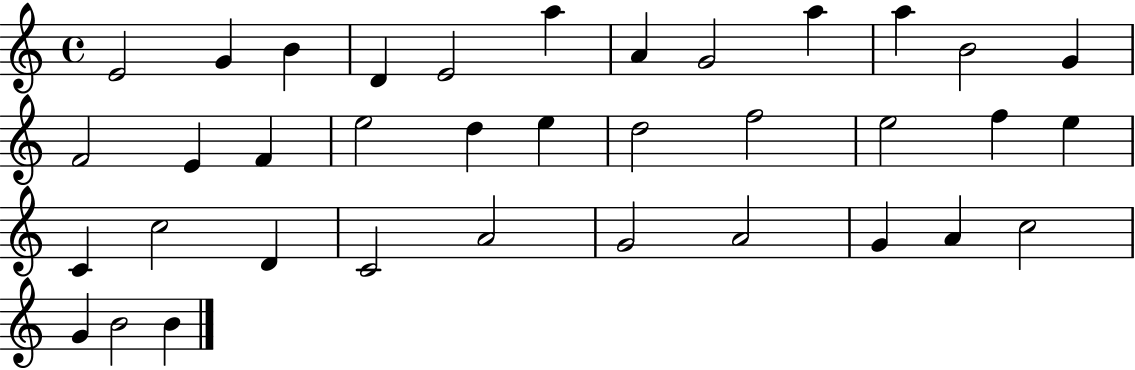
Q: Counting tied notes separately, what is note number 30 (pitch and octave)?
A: A4